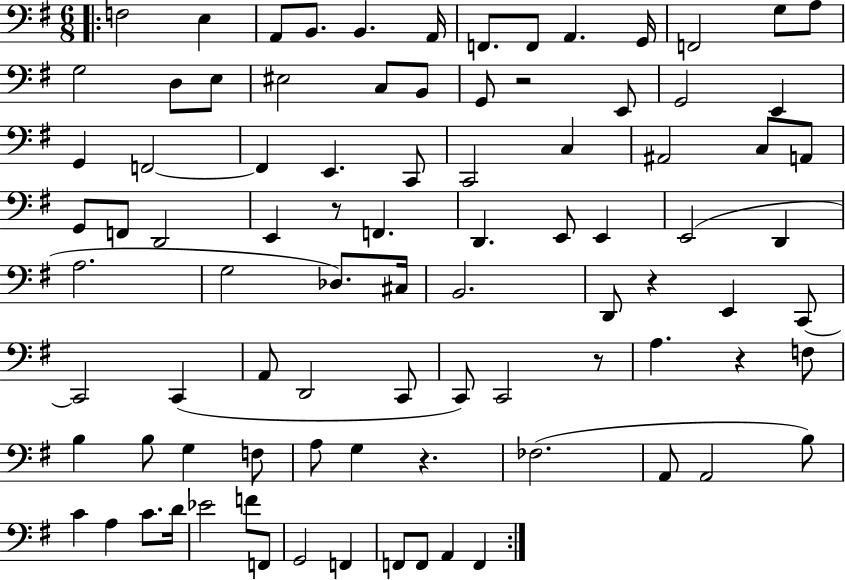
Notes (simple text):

F3/h E3/q A2/e B2/e. B2/q. A2/s F2/e. F2/e A2/q. G2/s F2/h G3/e A3/e G3/h D3/e E3/e E#3/h C3/e B2/e G2/e R/h E2/e G2/h E2/q G2/q F2/h F2/q E2/q. C2/e C2/h C3/q A#2/h C3/e A2/e G2/e F2/e D2/h E2/q R/e F2/q. D2/q. E2/e E2/q E2/h D2/q A3/h. G3/h Db3/e. C#3/s B2/h. D2/e R/q E2/q C2/e C2/h C2/q A2/e D2/h C2/e C2/e C2/h R/e A3/q. R/q F3/e B3/q B3/e G3/q F3/e A3/e G3/q R/q. Fb3/h. A2/e A2/h B3/e C4/q A3/q C4/e. D4/s Eb4/h F4/e F2/e G2/h F2/q F2/e F2/e A2/q F2/q